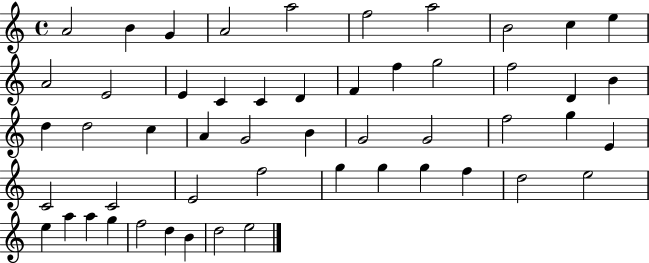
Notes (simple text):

A4/h B4/q G4/q A4/h A5/h F5/h A5/h B4/h C5/q E5/q A4/h E4/h E4/q C4/q C4/q D4/q F4/q F5/q G5/h F5/h D4/q B4/q D5/q D5/h C5/q A4/q G4/h B4/q G4/h G4/h F5/h G5/q E4/q C4/h C4/h E4/h F5/h G5/q G5/q G5/q F5/q D5/h E5/h E5/q A5/q A5/q G5/q F5/h D5/q B4/q D5/h E5/h